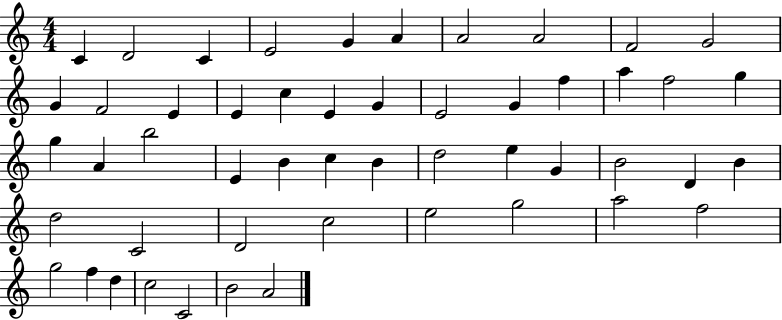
{
  \clef treble
  \numericTimeSignature
  \time 4/4
  \key c \major
  c'4 d'2 c'4 | e'2 g'4 a'4 | a'2 a'2 | f'2 g'2 | \break g'4 f'2 e'4 | e'4 c''4 e'4 g'4 | e'2 g'4 f''4 | a''4 f''2 g''4 | \break g''4 a'4 b''2 | e'4 b'4 c''4 b'4 | d''2 e''4 g'4 | b'2 d'4 b'4 | \break d''2 c'2 | d'2 c''2 | e''2 g''2 | a''2 f''2 | \break g''2 f''4 d''4 | c''2 c'2 | b'2 a'2 | \bar "|."
}